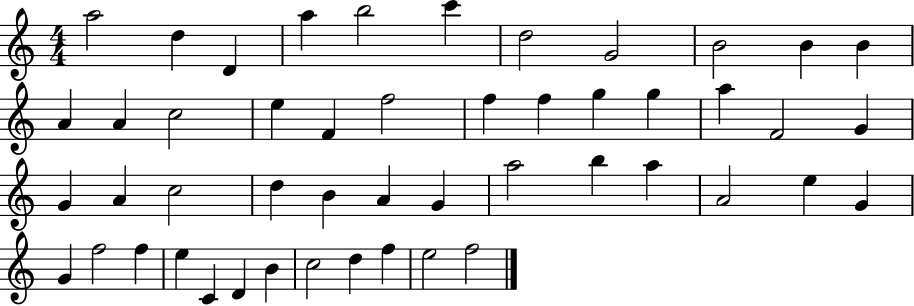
{
  \clef treble
  \numericTimeSignature
  \time 4/4
  \key c \major
  a''2 d''4 d'4 | a''4 b''2 c'''4 | d''2 g'2 | b'2 b'4 b'4 | \break a'4 a'4 c''2 | e''4 f'4 f''2 | f''4 f''4 g''4 g''4 | a''4 f'2 g'4 | \break g'4 a'4 c''2 | d''4 b'4 a'4 g'4 | a''2 b''4 a''4 | a'2 e''4 g'4 | \break g'4 f''2 f''4 | e''4 c'4 d'4 b'4 | c''2 d''4 f''4 | e''2 f''2 | \break \bar "|."
}